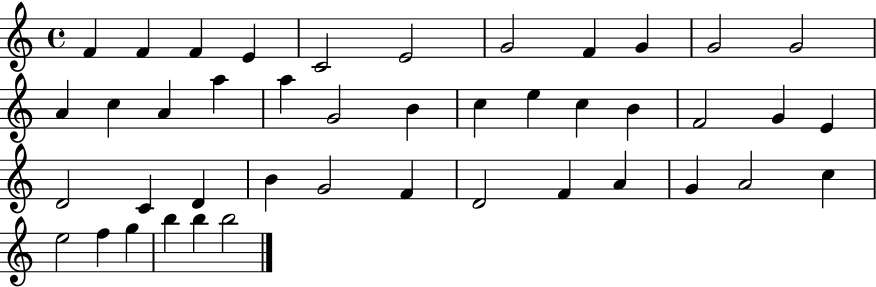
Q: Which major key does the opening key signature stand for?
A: C major